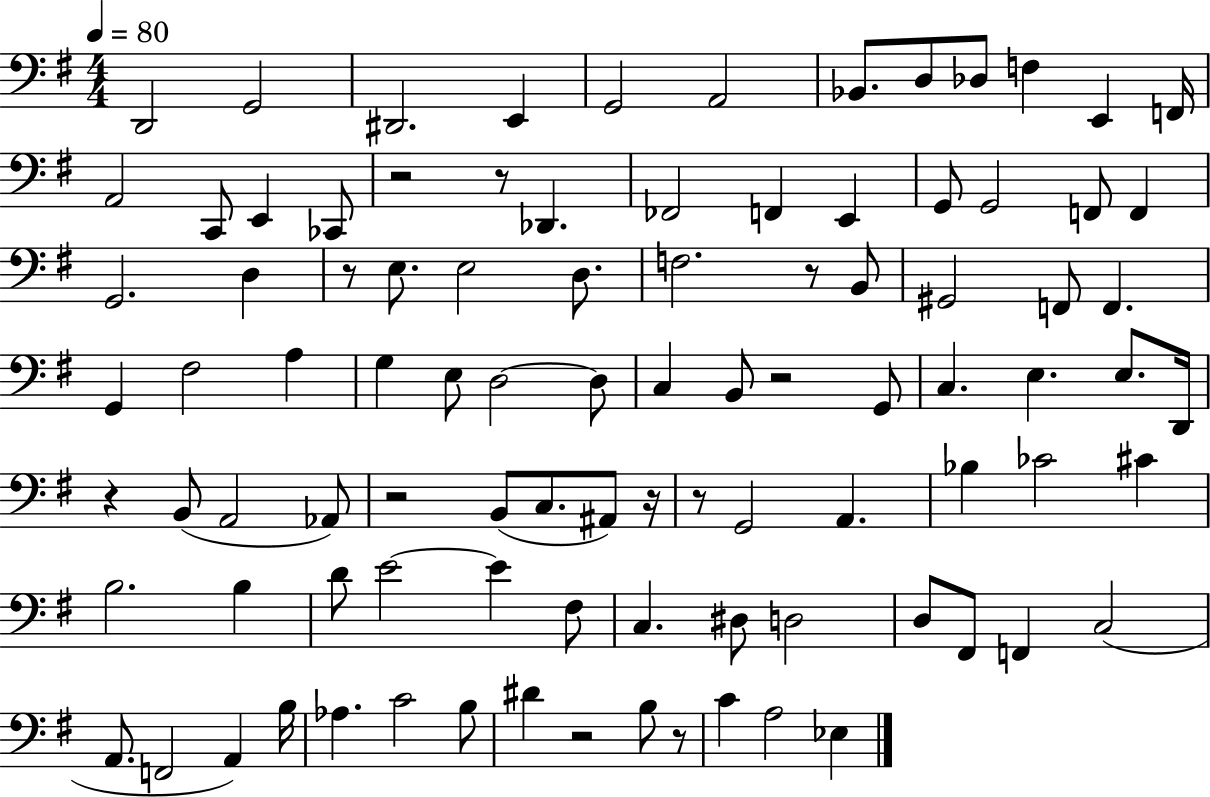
{
  \clef bass
  \numericTimeSignature
  \time 4/4
  \key g \major
  \tempo 4 = 80
  d,2 g,2 | dis,2. e,4 | g,2 a,2 | bes,8. d8 des8 f4 e,4 f,16 | \break a,2 c,8 e,4 ces,8 | r2 r8 des,4. | fes,2 f,4 e,4 | g,8 g,2 f,8 f,4 | \break g,2. d4 | r8 e8. e2 d8. | f2. r8 b,8 | gis,2 f,8 f,4. | \break g,4 fis2 a4 | g4 e8 d2~ d8 | c4 b,8 r2 g,8 | c4. e4. e8. d,16 | \break r4 b,8( a,2 aes,8) | r2 b,8( c8. ais,8) r16 | r8 g,2 a,4. | bes4 ces'2 cis'4 | \break b2. b4 | d'8 e'2~ e'4 fis8 | c4. dis8 d2 | d8 fis,8 f,4 c2( | \break a,8. f,2 a,4) b16 | aes4. c'2 b8 | dis'4 r2 b8 r8 | c'4 a2 ees4 | \break \bar "|."
}